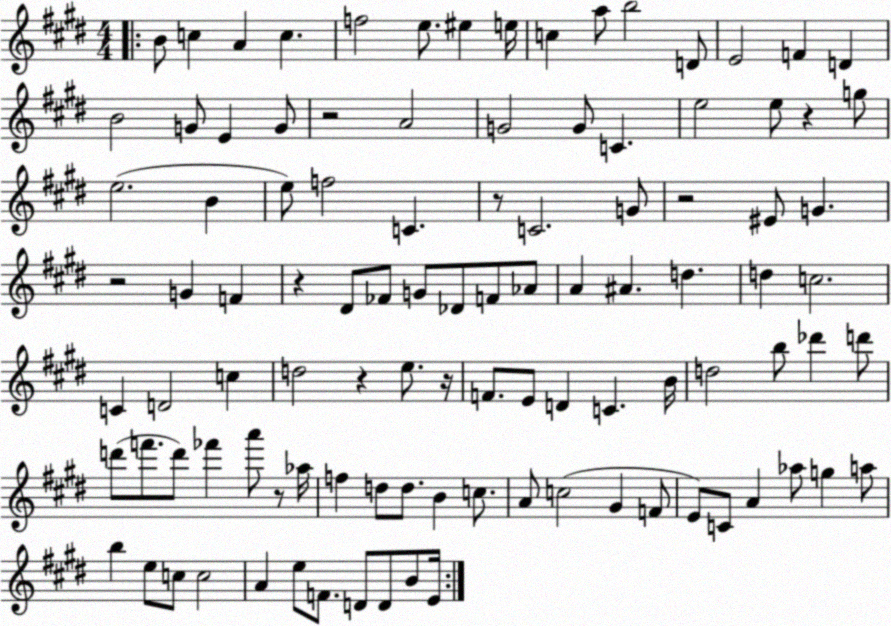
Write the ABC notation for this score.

X:1
T:
M:4/4
L:1/8
K:E
|: B =c2 A2 =c3 | =f4 e3/2 ^e2 =e/2 | =c2 a b4 =D | E4 =F2 =D2 |
B4 =G E2 =G | z4 A4 | =G4 =G =C3 | e4 e z2 =g |
(e6 B2 | e) =f4 =C3 | z =C6 =G | z4 ^E =G3 |
z4 =G2 =F2 | z2 D _F =G _D =F _A | A2 ^A3 =d3 | =d2 =c6 |
=C2 =D4 =c2 | =d4 z2 e3/2 z/2 | =F3/2 E =D2 =C3 B/2 | =d4 b _d'2 =d' |
(=d' =f'3/2 =d') _f'2 a' z _a/2 | =f2 =d =d3/2 B2 =c3/2 | A (=c4 G2 =F | E) =C A2 _a =g2 =a |
b2 e =c =c4 | A2 e =F3/2 =D =D B E/2 :|